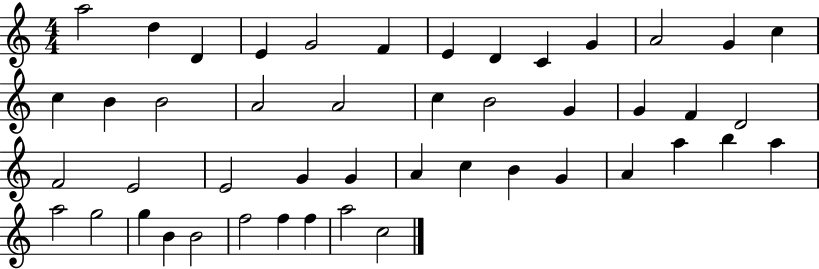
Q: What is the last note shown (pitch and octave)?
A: C5